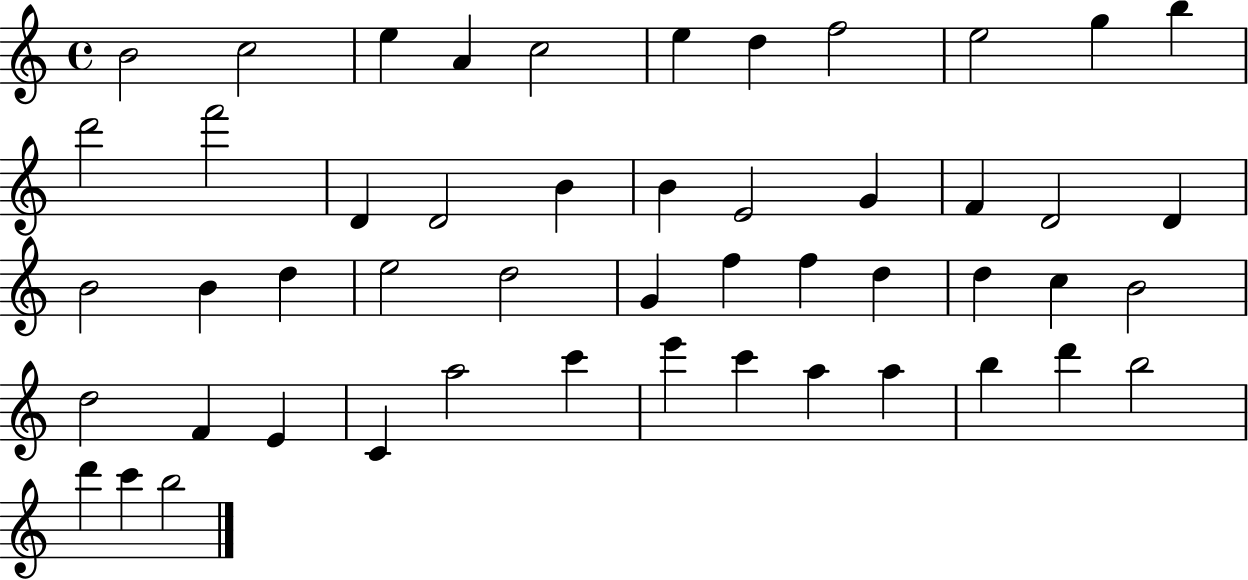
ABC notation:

X:1
T:
M:C
L:1/8
K:C
B4 c4 | e2 A2 c4 | e2 d2 f4 | e4 g2 b2 |
d'4 f'4 | D2 D4 B2 | B2 E4 G2 | F2 D4 D2 |
B4 B2 d2 | e4 d4 | G2 f2 f2 d2 | d2 c2 B4 |
d4 F2 E2 | C2 a4 c'2 | e'2 c'2 a2 a2 | b2 d'2 b4 |
d'2 c'2 b4 |]